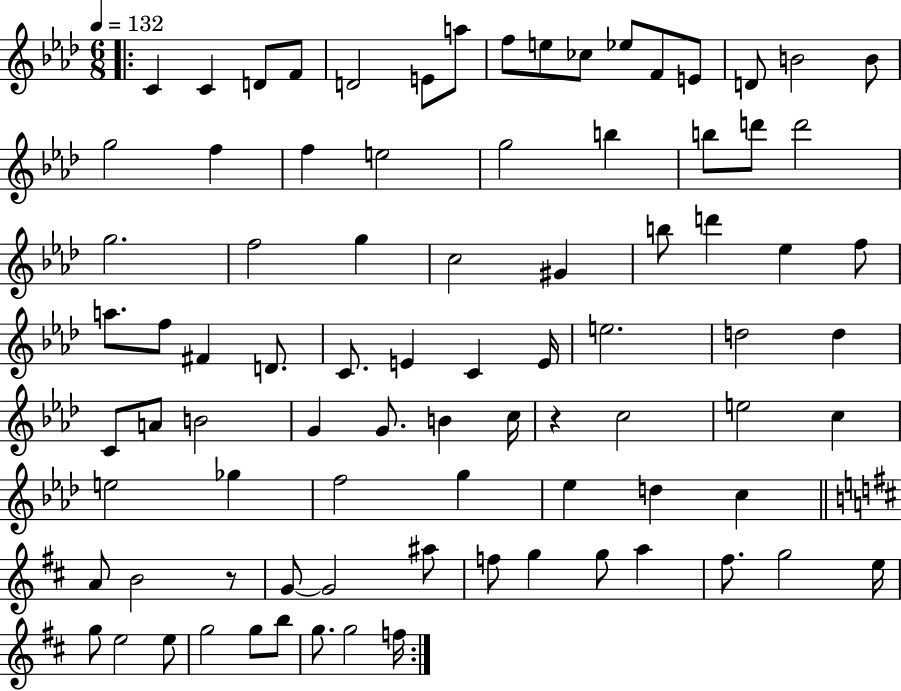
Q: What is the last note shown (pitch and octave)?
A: F5